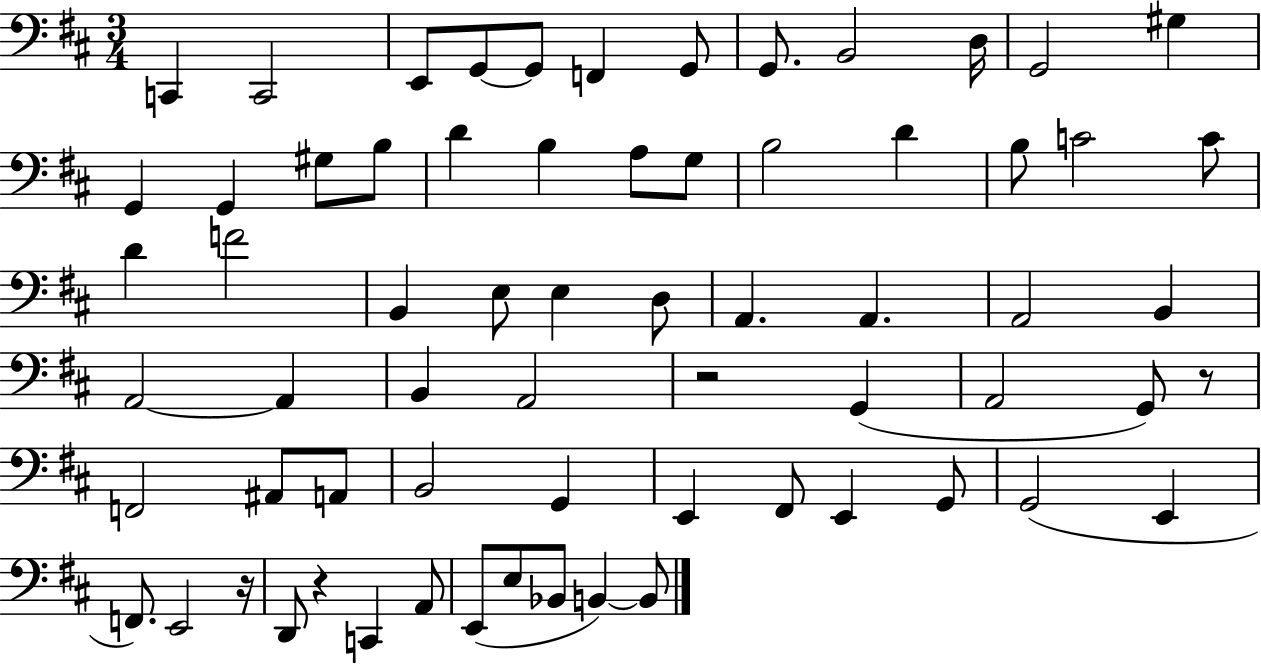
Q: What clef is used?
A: bass